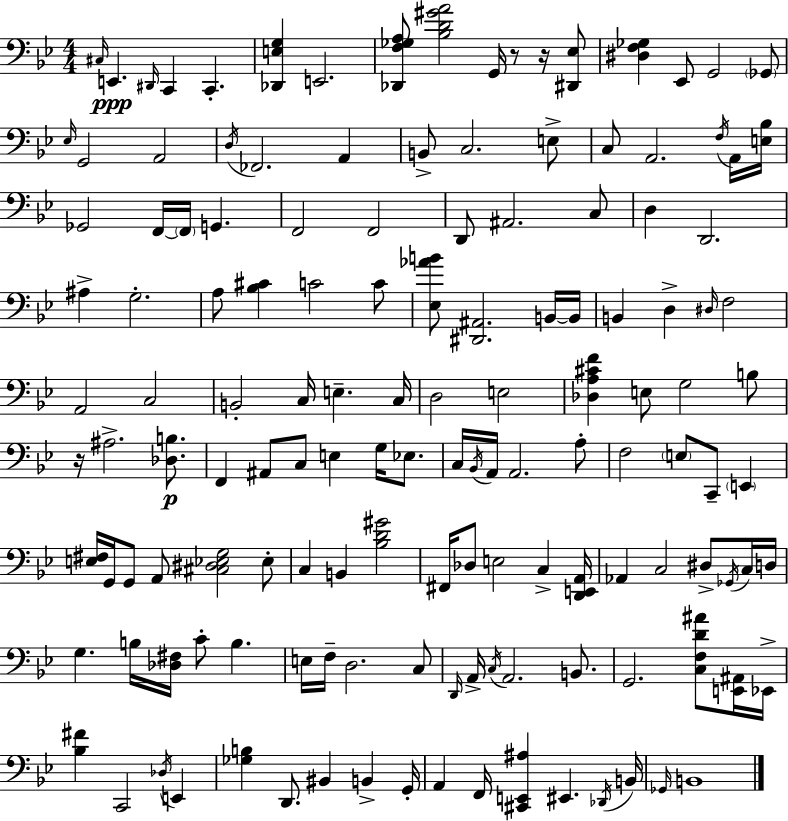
{C#3/s} E2/q. {D#2/s} C2/q C2/q. [Db2,E3,G3]/q E2/h. [Db2,F3,Gb3,A3]/e [Bb3,D4,G#4,A4]/h G2/s R/e R/s [D#2,Eb3]/e [D#3,F3,Gb3]/q Eb2/e G2/h Gb2/e {Eb3/s} G2/h A2/h {D3/s} Fb2/h. A2/q B2/e C3/h. E3/e C3/e A2/h. {F3/s} A2/s [E3,Bb3]/s Gb2/h F2/s F2/s G2/q. F2/h F2/h D2/e A#2/h. C3/e D3/q D2/h. A#3/q G3/h. A3/e [Bb3,C#4]/q C4/h C4/e [Eb3,Ab4,B4]/e [D#2,A#2]/h. B2/s B2/s B2/q D3/q {D#3/s} F3/h A2/h C3/h B2/h C3/s E3/q. C3/s D3/h E3/h [Db3,A3,C#4,F4]/q E3/e G3/h B3/e R/s A#3/h. [Db3,B3]/e. F2/q A#2/e C3/e E3/q G3/s Eb3/e. C3/s {Bb2/s} A2/s A2/h. A3/e F3/h E3/e C2/e E2/q [E3,F#3]/s G2/s G2/e A2/e [C#3,D#3,Eb3,G3]/h Eb3/e C3/q B2/q [Bb3,D4,G#4]/h F#2/s Db3/e E3/h C3/q [D2,E2,A2]/s Ab2/q C3/h D#3/e {Gb2/s} C3/s D3/s G3/q. B3/s [Db3,F#3]/s C4/e B3/q. E3/s F3/s D3/h. C3/e {D2/s} A2/s {C3/s} A2/h. B2/e. G2/h. [C3,F3,D4,A#4]/e [E2,A#2]/s Eb2/s [Bb3,F#4]/q C2/h {Db3/s} E2/q [Gb3,B3]/q D2/e. B#2/q B2/q G2/s A2/q F2/s [C#2,E2,A#3]/q E#2/q. {Db2/s} B2/s {Gb2/s} B2/w